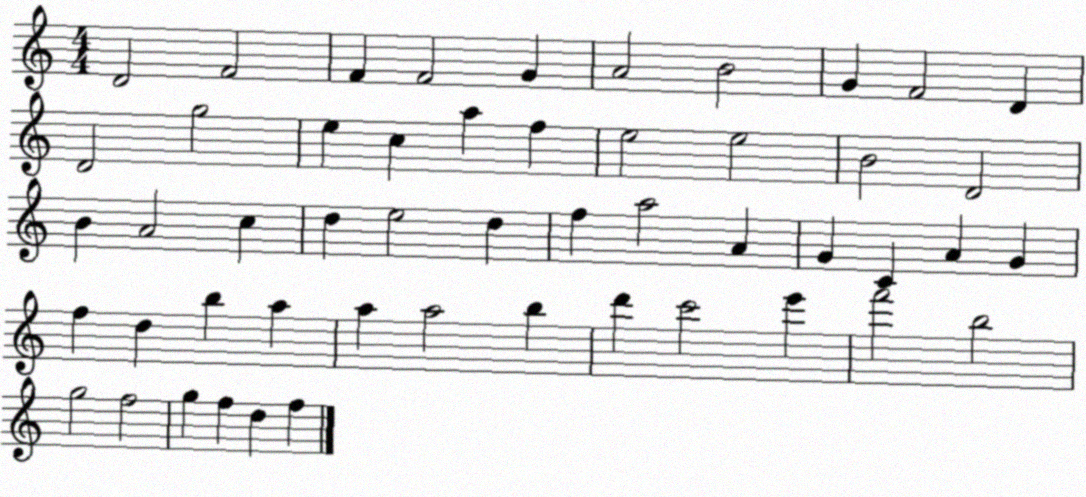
X:1
T:
M:4/4
L:1/8
K:C
D4 F4 | F2 F4 G2 | A4 B4 | G2 F4 D2 |
D4 g4 | e2 c2 a2 f2 | e4 e4 | B4 D4 |
B2 A4 c2 | d2 e4 d2 | f2 a4 A2 | G2 C2 A2 G2 |
f2 d2 b2 a2 | a2 a4 b2 | d'2 c'4 e'2 | f'4 b4 |
g4 f4 | g2 f2 d2 f2 |]